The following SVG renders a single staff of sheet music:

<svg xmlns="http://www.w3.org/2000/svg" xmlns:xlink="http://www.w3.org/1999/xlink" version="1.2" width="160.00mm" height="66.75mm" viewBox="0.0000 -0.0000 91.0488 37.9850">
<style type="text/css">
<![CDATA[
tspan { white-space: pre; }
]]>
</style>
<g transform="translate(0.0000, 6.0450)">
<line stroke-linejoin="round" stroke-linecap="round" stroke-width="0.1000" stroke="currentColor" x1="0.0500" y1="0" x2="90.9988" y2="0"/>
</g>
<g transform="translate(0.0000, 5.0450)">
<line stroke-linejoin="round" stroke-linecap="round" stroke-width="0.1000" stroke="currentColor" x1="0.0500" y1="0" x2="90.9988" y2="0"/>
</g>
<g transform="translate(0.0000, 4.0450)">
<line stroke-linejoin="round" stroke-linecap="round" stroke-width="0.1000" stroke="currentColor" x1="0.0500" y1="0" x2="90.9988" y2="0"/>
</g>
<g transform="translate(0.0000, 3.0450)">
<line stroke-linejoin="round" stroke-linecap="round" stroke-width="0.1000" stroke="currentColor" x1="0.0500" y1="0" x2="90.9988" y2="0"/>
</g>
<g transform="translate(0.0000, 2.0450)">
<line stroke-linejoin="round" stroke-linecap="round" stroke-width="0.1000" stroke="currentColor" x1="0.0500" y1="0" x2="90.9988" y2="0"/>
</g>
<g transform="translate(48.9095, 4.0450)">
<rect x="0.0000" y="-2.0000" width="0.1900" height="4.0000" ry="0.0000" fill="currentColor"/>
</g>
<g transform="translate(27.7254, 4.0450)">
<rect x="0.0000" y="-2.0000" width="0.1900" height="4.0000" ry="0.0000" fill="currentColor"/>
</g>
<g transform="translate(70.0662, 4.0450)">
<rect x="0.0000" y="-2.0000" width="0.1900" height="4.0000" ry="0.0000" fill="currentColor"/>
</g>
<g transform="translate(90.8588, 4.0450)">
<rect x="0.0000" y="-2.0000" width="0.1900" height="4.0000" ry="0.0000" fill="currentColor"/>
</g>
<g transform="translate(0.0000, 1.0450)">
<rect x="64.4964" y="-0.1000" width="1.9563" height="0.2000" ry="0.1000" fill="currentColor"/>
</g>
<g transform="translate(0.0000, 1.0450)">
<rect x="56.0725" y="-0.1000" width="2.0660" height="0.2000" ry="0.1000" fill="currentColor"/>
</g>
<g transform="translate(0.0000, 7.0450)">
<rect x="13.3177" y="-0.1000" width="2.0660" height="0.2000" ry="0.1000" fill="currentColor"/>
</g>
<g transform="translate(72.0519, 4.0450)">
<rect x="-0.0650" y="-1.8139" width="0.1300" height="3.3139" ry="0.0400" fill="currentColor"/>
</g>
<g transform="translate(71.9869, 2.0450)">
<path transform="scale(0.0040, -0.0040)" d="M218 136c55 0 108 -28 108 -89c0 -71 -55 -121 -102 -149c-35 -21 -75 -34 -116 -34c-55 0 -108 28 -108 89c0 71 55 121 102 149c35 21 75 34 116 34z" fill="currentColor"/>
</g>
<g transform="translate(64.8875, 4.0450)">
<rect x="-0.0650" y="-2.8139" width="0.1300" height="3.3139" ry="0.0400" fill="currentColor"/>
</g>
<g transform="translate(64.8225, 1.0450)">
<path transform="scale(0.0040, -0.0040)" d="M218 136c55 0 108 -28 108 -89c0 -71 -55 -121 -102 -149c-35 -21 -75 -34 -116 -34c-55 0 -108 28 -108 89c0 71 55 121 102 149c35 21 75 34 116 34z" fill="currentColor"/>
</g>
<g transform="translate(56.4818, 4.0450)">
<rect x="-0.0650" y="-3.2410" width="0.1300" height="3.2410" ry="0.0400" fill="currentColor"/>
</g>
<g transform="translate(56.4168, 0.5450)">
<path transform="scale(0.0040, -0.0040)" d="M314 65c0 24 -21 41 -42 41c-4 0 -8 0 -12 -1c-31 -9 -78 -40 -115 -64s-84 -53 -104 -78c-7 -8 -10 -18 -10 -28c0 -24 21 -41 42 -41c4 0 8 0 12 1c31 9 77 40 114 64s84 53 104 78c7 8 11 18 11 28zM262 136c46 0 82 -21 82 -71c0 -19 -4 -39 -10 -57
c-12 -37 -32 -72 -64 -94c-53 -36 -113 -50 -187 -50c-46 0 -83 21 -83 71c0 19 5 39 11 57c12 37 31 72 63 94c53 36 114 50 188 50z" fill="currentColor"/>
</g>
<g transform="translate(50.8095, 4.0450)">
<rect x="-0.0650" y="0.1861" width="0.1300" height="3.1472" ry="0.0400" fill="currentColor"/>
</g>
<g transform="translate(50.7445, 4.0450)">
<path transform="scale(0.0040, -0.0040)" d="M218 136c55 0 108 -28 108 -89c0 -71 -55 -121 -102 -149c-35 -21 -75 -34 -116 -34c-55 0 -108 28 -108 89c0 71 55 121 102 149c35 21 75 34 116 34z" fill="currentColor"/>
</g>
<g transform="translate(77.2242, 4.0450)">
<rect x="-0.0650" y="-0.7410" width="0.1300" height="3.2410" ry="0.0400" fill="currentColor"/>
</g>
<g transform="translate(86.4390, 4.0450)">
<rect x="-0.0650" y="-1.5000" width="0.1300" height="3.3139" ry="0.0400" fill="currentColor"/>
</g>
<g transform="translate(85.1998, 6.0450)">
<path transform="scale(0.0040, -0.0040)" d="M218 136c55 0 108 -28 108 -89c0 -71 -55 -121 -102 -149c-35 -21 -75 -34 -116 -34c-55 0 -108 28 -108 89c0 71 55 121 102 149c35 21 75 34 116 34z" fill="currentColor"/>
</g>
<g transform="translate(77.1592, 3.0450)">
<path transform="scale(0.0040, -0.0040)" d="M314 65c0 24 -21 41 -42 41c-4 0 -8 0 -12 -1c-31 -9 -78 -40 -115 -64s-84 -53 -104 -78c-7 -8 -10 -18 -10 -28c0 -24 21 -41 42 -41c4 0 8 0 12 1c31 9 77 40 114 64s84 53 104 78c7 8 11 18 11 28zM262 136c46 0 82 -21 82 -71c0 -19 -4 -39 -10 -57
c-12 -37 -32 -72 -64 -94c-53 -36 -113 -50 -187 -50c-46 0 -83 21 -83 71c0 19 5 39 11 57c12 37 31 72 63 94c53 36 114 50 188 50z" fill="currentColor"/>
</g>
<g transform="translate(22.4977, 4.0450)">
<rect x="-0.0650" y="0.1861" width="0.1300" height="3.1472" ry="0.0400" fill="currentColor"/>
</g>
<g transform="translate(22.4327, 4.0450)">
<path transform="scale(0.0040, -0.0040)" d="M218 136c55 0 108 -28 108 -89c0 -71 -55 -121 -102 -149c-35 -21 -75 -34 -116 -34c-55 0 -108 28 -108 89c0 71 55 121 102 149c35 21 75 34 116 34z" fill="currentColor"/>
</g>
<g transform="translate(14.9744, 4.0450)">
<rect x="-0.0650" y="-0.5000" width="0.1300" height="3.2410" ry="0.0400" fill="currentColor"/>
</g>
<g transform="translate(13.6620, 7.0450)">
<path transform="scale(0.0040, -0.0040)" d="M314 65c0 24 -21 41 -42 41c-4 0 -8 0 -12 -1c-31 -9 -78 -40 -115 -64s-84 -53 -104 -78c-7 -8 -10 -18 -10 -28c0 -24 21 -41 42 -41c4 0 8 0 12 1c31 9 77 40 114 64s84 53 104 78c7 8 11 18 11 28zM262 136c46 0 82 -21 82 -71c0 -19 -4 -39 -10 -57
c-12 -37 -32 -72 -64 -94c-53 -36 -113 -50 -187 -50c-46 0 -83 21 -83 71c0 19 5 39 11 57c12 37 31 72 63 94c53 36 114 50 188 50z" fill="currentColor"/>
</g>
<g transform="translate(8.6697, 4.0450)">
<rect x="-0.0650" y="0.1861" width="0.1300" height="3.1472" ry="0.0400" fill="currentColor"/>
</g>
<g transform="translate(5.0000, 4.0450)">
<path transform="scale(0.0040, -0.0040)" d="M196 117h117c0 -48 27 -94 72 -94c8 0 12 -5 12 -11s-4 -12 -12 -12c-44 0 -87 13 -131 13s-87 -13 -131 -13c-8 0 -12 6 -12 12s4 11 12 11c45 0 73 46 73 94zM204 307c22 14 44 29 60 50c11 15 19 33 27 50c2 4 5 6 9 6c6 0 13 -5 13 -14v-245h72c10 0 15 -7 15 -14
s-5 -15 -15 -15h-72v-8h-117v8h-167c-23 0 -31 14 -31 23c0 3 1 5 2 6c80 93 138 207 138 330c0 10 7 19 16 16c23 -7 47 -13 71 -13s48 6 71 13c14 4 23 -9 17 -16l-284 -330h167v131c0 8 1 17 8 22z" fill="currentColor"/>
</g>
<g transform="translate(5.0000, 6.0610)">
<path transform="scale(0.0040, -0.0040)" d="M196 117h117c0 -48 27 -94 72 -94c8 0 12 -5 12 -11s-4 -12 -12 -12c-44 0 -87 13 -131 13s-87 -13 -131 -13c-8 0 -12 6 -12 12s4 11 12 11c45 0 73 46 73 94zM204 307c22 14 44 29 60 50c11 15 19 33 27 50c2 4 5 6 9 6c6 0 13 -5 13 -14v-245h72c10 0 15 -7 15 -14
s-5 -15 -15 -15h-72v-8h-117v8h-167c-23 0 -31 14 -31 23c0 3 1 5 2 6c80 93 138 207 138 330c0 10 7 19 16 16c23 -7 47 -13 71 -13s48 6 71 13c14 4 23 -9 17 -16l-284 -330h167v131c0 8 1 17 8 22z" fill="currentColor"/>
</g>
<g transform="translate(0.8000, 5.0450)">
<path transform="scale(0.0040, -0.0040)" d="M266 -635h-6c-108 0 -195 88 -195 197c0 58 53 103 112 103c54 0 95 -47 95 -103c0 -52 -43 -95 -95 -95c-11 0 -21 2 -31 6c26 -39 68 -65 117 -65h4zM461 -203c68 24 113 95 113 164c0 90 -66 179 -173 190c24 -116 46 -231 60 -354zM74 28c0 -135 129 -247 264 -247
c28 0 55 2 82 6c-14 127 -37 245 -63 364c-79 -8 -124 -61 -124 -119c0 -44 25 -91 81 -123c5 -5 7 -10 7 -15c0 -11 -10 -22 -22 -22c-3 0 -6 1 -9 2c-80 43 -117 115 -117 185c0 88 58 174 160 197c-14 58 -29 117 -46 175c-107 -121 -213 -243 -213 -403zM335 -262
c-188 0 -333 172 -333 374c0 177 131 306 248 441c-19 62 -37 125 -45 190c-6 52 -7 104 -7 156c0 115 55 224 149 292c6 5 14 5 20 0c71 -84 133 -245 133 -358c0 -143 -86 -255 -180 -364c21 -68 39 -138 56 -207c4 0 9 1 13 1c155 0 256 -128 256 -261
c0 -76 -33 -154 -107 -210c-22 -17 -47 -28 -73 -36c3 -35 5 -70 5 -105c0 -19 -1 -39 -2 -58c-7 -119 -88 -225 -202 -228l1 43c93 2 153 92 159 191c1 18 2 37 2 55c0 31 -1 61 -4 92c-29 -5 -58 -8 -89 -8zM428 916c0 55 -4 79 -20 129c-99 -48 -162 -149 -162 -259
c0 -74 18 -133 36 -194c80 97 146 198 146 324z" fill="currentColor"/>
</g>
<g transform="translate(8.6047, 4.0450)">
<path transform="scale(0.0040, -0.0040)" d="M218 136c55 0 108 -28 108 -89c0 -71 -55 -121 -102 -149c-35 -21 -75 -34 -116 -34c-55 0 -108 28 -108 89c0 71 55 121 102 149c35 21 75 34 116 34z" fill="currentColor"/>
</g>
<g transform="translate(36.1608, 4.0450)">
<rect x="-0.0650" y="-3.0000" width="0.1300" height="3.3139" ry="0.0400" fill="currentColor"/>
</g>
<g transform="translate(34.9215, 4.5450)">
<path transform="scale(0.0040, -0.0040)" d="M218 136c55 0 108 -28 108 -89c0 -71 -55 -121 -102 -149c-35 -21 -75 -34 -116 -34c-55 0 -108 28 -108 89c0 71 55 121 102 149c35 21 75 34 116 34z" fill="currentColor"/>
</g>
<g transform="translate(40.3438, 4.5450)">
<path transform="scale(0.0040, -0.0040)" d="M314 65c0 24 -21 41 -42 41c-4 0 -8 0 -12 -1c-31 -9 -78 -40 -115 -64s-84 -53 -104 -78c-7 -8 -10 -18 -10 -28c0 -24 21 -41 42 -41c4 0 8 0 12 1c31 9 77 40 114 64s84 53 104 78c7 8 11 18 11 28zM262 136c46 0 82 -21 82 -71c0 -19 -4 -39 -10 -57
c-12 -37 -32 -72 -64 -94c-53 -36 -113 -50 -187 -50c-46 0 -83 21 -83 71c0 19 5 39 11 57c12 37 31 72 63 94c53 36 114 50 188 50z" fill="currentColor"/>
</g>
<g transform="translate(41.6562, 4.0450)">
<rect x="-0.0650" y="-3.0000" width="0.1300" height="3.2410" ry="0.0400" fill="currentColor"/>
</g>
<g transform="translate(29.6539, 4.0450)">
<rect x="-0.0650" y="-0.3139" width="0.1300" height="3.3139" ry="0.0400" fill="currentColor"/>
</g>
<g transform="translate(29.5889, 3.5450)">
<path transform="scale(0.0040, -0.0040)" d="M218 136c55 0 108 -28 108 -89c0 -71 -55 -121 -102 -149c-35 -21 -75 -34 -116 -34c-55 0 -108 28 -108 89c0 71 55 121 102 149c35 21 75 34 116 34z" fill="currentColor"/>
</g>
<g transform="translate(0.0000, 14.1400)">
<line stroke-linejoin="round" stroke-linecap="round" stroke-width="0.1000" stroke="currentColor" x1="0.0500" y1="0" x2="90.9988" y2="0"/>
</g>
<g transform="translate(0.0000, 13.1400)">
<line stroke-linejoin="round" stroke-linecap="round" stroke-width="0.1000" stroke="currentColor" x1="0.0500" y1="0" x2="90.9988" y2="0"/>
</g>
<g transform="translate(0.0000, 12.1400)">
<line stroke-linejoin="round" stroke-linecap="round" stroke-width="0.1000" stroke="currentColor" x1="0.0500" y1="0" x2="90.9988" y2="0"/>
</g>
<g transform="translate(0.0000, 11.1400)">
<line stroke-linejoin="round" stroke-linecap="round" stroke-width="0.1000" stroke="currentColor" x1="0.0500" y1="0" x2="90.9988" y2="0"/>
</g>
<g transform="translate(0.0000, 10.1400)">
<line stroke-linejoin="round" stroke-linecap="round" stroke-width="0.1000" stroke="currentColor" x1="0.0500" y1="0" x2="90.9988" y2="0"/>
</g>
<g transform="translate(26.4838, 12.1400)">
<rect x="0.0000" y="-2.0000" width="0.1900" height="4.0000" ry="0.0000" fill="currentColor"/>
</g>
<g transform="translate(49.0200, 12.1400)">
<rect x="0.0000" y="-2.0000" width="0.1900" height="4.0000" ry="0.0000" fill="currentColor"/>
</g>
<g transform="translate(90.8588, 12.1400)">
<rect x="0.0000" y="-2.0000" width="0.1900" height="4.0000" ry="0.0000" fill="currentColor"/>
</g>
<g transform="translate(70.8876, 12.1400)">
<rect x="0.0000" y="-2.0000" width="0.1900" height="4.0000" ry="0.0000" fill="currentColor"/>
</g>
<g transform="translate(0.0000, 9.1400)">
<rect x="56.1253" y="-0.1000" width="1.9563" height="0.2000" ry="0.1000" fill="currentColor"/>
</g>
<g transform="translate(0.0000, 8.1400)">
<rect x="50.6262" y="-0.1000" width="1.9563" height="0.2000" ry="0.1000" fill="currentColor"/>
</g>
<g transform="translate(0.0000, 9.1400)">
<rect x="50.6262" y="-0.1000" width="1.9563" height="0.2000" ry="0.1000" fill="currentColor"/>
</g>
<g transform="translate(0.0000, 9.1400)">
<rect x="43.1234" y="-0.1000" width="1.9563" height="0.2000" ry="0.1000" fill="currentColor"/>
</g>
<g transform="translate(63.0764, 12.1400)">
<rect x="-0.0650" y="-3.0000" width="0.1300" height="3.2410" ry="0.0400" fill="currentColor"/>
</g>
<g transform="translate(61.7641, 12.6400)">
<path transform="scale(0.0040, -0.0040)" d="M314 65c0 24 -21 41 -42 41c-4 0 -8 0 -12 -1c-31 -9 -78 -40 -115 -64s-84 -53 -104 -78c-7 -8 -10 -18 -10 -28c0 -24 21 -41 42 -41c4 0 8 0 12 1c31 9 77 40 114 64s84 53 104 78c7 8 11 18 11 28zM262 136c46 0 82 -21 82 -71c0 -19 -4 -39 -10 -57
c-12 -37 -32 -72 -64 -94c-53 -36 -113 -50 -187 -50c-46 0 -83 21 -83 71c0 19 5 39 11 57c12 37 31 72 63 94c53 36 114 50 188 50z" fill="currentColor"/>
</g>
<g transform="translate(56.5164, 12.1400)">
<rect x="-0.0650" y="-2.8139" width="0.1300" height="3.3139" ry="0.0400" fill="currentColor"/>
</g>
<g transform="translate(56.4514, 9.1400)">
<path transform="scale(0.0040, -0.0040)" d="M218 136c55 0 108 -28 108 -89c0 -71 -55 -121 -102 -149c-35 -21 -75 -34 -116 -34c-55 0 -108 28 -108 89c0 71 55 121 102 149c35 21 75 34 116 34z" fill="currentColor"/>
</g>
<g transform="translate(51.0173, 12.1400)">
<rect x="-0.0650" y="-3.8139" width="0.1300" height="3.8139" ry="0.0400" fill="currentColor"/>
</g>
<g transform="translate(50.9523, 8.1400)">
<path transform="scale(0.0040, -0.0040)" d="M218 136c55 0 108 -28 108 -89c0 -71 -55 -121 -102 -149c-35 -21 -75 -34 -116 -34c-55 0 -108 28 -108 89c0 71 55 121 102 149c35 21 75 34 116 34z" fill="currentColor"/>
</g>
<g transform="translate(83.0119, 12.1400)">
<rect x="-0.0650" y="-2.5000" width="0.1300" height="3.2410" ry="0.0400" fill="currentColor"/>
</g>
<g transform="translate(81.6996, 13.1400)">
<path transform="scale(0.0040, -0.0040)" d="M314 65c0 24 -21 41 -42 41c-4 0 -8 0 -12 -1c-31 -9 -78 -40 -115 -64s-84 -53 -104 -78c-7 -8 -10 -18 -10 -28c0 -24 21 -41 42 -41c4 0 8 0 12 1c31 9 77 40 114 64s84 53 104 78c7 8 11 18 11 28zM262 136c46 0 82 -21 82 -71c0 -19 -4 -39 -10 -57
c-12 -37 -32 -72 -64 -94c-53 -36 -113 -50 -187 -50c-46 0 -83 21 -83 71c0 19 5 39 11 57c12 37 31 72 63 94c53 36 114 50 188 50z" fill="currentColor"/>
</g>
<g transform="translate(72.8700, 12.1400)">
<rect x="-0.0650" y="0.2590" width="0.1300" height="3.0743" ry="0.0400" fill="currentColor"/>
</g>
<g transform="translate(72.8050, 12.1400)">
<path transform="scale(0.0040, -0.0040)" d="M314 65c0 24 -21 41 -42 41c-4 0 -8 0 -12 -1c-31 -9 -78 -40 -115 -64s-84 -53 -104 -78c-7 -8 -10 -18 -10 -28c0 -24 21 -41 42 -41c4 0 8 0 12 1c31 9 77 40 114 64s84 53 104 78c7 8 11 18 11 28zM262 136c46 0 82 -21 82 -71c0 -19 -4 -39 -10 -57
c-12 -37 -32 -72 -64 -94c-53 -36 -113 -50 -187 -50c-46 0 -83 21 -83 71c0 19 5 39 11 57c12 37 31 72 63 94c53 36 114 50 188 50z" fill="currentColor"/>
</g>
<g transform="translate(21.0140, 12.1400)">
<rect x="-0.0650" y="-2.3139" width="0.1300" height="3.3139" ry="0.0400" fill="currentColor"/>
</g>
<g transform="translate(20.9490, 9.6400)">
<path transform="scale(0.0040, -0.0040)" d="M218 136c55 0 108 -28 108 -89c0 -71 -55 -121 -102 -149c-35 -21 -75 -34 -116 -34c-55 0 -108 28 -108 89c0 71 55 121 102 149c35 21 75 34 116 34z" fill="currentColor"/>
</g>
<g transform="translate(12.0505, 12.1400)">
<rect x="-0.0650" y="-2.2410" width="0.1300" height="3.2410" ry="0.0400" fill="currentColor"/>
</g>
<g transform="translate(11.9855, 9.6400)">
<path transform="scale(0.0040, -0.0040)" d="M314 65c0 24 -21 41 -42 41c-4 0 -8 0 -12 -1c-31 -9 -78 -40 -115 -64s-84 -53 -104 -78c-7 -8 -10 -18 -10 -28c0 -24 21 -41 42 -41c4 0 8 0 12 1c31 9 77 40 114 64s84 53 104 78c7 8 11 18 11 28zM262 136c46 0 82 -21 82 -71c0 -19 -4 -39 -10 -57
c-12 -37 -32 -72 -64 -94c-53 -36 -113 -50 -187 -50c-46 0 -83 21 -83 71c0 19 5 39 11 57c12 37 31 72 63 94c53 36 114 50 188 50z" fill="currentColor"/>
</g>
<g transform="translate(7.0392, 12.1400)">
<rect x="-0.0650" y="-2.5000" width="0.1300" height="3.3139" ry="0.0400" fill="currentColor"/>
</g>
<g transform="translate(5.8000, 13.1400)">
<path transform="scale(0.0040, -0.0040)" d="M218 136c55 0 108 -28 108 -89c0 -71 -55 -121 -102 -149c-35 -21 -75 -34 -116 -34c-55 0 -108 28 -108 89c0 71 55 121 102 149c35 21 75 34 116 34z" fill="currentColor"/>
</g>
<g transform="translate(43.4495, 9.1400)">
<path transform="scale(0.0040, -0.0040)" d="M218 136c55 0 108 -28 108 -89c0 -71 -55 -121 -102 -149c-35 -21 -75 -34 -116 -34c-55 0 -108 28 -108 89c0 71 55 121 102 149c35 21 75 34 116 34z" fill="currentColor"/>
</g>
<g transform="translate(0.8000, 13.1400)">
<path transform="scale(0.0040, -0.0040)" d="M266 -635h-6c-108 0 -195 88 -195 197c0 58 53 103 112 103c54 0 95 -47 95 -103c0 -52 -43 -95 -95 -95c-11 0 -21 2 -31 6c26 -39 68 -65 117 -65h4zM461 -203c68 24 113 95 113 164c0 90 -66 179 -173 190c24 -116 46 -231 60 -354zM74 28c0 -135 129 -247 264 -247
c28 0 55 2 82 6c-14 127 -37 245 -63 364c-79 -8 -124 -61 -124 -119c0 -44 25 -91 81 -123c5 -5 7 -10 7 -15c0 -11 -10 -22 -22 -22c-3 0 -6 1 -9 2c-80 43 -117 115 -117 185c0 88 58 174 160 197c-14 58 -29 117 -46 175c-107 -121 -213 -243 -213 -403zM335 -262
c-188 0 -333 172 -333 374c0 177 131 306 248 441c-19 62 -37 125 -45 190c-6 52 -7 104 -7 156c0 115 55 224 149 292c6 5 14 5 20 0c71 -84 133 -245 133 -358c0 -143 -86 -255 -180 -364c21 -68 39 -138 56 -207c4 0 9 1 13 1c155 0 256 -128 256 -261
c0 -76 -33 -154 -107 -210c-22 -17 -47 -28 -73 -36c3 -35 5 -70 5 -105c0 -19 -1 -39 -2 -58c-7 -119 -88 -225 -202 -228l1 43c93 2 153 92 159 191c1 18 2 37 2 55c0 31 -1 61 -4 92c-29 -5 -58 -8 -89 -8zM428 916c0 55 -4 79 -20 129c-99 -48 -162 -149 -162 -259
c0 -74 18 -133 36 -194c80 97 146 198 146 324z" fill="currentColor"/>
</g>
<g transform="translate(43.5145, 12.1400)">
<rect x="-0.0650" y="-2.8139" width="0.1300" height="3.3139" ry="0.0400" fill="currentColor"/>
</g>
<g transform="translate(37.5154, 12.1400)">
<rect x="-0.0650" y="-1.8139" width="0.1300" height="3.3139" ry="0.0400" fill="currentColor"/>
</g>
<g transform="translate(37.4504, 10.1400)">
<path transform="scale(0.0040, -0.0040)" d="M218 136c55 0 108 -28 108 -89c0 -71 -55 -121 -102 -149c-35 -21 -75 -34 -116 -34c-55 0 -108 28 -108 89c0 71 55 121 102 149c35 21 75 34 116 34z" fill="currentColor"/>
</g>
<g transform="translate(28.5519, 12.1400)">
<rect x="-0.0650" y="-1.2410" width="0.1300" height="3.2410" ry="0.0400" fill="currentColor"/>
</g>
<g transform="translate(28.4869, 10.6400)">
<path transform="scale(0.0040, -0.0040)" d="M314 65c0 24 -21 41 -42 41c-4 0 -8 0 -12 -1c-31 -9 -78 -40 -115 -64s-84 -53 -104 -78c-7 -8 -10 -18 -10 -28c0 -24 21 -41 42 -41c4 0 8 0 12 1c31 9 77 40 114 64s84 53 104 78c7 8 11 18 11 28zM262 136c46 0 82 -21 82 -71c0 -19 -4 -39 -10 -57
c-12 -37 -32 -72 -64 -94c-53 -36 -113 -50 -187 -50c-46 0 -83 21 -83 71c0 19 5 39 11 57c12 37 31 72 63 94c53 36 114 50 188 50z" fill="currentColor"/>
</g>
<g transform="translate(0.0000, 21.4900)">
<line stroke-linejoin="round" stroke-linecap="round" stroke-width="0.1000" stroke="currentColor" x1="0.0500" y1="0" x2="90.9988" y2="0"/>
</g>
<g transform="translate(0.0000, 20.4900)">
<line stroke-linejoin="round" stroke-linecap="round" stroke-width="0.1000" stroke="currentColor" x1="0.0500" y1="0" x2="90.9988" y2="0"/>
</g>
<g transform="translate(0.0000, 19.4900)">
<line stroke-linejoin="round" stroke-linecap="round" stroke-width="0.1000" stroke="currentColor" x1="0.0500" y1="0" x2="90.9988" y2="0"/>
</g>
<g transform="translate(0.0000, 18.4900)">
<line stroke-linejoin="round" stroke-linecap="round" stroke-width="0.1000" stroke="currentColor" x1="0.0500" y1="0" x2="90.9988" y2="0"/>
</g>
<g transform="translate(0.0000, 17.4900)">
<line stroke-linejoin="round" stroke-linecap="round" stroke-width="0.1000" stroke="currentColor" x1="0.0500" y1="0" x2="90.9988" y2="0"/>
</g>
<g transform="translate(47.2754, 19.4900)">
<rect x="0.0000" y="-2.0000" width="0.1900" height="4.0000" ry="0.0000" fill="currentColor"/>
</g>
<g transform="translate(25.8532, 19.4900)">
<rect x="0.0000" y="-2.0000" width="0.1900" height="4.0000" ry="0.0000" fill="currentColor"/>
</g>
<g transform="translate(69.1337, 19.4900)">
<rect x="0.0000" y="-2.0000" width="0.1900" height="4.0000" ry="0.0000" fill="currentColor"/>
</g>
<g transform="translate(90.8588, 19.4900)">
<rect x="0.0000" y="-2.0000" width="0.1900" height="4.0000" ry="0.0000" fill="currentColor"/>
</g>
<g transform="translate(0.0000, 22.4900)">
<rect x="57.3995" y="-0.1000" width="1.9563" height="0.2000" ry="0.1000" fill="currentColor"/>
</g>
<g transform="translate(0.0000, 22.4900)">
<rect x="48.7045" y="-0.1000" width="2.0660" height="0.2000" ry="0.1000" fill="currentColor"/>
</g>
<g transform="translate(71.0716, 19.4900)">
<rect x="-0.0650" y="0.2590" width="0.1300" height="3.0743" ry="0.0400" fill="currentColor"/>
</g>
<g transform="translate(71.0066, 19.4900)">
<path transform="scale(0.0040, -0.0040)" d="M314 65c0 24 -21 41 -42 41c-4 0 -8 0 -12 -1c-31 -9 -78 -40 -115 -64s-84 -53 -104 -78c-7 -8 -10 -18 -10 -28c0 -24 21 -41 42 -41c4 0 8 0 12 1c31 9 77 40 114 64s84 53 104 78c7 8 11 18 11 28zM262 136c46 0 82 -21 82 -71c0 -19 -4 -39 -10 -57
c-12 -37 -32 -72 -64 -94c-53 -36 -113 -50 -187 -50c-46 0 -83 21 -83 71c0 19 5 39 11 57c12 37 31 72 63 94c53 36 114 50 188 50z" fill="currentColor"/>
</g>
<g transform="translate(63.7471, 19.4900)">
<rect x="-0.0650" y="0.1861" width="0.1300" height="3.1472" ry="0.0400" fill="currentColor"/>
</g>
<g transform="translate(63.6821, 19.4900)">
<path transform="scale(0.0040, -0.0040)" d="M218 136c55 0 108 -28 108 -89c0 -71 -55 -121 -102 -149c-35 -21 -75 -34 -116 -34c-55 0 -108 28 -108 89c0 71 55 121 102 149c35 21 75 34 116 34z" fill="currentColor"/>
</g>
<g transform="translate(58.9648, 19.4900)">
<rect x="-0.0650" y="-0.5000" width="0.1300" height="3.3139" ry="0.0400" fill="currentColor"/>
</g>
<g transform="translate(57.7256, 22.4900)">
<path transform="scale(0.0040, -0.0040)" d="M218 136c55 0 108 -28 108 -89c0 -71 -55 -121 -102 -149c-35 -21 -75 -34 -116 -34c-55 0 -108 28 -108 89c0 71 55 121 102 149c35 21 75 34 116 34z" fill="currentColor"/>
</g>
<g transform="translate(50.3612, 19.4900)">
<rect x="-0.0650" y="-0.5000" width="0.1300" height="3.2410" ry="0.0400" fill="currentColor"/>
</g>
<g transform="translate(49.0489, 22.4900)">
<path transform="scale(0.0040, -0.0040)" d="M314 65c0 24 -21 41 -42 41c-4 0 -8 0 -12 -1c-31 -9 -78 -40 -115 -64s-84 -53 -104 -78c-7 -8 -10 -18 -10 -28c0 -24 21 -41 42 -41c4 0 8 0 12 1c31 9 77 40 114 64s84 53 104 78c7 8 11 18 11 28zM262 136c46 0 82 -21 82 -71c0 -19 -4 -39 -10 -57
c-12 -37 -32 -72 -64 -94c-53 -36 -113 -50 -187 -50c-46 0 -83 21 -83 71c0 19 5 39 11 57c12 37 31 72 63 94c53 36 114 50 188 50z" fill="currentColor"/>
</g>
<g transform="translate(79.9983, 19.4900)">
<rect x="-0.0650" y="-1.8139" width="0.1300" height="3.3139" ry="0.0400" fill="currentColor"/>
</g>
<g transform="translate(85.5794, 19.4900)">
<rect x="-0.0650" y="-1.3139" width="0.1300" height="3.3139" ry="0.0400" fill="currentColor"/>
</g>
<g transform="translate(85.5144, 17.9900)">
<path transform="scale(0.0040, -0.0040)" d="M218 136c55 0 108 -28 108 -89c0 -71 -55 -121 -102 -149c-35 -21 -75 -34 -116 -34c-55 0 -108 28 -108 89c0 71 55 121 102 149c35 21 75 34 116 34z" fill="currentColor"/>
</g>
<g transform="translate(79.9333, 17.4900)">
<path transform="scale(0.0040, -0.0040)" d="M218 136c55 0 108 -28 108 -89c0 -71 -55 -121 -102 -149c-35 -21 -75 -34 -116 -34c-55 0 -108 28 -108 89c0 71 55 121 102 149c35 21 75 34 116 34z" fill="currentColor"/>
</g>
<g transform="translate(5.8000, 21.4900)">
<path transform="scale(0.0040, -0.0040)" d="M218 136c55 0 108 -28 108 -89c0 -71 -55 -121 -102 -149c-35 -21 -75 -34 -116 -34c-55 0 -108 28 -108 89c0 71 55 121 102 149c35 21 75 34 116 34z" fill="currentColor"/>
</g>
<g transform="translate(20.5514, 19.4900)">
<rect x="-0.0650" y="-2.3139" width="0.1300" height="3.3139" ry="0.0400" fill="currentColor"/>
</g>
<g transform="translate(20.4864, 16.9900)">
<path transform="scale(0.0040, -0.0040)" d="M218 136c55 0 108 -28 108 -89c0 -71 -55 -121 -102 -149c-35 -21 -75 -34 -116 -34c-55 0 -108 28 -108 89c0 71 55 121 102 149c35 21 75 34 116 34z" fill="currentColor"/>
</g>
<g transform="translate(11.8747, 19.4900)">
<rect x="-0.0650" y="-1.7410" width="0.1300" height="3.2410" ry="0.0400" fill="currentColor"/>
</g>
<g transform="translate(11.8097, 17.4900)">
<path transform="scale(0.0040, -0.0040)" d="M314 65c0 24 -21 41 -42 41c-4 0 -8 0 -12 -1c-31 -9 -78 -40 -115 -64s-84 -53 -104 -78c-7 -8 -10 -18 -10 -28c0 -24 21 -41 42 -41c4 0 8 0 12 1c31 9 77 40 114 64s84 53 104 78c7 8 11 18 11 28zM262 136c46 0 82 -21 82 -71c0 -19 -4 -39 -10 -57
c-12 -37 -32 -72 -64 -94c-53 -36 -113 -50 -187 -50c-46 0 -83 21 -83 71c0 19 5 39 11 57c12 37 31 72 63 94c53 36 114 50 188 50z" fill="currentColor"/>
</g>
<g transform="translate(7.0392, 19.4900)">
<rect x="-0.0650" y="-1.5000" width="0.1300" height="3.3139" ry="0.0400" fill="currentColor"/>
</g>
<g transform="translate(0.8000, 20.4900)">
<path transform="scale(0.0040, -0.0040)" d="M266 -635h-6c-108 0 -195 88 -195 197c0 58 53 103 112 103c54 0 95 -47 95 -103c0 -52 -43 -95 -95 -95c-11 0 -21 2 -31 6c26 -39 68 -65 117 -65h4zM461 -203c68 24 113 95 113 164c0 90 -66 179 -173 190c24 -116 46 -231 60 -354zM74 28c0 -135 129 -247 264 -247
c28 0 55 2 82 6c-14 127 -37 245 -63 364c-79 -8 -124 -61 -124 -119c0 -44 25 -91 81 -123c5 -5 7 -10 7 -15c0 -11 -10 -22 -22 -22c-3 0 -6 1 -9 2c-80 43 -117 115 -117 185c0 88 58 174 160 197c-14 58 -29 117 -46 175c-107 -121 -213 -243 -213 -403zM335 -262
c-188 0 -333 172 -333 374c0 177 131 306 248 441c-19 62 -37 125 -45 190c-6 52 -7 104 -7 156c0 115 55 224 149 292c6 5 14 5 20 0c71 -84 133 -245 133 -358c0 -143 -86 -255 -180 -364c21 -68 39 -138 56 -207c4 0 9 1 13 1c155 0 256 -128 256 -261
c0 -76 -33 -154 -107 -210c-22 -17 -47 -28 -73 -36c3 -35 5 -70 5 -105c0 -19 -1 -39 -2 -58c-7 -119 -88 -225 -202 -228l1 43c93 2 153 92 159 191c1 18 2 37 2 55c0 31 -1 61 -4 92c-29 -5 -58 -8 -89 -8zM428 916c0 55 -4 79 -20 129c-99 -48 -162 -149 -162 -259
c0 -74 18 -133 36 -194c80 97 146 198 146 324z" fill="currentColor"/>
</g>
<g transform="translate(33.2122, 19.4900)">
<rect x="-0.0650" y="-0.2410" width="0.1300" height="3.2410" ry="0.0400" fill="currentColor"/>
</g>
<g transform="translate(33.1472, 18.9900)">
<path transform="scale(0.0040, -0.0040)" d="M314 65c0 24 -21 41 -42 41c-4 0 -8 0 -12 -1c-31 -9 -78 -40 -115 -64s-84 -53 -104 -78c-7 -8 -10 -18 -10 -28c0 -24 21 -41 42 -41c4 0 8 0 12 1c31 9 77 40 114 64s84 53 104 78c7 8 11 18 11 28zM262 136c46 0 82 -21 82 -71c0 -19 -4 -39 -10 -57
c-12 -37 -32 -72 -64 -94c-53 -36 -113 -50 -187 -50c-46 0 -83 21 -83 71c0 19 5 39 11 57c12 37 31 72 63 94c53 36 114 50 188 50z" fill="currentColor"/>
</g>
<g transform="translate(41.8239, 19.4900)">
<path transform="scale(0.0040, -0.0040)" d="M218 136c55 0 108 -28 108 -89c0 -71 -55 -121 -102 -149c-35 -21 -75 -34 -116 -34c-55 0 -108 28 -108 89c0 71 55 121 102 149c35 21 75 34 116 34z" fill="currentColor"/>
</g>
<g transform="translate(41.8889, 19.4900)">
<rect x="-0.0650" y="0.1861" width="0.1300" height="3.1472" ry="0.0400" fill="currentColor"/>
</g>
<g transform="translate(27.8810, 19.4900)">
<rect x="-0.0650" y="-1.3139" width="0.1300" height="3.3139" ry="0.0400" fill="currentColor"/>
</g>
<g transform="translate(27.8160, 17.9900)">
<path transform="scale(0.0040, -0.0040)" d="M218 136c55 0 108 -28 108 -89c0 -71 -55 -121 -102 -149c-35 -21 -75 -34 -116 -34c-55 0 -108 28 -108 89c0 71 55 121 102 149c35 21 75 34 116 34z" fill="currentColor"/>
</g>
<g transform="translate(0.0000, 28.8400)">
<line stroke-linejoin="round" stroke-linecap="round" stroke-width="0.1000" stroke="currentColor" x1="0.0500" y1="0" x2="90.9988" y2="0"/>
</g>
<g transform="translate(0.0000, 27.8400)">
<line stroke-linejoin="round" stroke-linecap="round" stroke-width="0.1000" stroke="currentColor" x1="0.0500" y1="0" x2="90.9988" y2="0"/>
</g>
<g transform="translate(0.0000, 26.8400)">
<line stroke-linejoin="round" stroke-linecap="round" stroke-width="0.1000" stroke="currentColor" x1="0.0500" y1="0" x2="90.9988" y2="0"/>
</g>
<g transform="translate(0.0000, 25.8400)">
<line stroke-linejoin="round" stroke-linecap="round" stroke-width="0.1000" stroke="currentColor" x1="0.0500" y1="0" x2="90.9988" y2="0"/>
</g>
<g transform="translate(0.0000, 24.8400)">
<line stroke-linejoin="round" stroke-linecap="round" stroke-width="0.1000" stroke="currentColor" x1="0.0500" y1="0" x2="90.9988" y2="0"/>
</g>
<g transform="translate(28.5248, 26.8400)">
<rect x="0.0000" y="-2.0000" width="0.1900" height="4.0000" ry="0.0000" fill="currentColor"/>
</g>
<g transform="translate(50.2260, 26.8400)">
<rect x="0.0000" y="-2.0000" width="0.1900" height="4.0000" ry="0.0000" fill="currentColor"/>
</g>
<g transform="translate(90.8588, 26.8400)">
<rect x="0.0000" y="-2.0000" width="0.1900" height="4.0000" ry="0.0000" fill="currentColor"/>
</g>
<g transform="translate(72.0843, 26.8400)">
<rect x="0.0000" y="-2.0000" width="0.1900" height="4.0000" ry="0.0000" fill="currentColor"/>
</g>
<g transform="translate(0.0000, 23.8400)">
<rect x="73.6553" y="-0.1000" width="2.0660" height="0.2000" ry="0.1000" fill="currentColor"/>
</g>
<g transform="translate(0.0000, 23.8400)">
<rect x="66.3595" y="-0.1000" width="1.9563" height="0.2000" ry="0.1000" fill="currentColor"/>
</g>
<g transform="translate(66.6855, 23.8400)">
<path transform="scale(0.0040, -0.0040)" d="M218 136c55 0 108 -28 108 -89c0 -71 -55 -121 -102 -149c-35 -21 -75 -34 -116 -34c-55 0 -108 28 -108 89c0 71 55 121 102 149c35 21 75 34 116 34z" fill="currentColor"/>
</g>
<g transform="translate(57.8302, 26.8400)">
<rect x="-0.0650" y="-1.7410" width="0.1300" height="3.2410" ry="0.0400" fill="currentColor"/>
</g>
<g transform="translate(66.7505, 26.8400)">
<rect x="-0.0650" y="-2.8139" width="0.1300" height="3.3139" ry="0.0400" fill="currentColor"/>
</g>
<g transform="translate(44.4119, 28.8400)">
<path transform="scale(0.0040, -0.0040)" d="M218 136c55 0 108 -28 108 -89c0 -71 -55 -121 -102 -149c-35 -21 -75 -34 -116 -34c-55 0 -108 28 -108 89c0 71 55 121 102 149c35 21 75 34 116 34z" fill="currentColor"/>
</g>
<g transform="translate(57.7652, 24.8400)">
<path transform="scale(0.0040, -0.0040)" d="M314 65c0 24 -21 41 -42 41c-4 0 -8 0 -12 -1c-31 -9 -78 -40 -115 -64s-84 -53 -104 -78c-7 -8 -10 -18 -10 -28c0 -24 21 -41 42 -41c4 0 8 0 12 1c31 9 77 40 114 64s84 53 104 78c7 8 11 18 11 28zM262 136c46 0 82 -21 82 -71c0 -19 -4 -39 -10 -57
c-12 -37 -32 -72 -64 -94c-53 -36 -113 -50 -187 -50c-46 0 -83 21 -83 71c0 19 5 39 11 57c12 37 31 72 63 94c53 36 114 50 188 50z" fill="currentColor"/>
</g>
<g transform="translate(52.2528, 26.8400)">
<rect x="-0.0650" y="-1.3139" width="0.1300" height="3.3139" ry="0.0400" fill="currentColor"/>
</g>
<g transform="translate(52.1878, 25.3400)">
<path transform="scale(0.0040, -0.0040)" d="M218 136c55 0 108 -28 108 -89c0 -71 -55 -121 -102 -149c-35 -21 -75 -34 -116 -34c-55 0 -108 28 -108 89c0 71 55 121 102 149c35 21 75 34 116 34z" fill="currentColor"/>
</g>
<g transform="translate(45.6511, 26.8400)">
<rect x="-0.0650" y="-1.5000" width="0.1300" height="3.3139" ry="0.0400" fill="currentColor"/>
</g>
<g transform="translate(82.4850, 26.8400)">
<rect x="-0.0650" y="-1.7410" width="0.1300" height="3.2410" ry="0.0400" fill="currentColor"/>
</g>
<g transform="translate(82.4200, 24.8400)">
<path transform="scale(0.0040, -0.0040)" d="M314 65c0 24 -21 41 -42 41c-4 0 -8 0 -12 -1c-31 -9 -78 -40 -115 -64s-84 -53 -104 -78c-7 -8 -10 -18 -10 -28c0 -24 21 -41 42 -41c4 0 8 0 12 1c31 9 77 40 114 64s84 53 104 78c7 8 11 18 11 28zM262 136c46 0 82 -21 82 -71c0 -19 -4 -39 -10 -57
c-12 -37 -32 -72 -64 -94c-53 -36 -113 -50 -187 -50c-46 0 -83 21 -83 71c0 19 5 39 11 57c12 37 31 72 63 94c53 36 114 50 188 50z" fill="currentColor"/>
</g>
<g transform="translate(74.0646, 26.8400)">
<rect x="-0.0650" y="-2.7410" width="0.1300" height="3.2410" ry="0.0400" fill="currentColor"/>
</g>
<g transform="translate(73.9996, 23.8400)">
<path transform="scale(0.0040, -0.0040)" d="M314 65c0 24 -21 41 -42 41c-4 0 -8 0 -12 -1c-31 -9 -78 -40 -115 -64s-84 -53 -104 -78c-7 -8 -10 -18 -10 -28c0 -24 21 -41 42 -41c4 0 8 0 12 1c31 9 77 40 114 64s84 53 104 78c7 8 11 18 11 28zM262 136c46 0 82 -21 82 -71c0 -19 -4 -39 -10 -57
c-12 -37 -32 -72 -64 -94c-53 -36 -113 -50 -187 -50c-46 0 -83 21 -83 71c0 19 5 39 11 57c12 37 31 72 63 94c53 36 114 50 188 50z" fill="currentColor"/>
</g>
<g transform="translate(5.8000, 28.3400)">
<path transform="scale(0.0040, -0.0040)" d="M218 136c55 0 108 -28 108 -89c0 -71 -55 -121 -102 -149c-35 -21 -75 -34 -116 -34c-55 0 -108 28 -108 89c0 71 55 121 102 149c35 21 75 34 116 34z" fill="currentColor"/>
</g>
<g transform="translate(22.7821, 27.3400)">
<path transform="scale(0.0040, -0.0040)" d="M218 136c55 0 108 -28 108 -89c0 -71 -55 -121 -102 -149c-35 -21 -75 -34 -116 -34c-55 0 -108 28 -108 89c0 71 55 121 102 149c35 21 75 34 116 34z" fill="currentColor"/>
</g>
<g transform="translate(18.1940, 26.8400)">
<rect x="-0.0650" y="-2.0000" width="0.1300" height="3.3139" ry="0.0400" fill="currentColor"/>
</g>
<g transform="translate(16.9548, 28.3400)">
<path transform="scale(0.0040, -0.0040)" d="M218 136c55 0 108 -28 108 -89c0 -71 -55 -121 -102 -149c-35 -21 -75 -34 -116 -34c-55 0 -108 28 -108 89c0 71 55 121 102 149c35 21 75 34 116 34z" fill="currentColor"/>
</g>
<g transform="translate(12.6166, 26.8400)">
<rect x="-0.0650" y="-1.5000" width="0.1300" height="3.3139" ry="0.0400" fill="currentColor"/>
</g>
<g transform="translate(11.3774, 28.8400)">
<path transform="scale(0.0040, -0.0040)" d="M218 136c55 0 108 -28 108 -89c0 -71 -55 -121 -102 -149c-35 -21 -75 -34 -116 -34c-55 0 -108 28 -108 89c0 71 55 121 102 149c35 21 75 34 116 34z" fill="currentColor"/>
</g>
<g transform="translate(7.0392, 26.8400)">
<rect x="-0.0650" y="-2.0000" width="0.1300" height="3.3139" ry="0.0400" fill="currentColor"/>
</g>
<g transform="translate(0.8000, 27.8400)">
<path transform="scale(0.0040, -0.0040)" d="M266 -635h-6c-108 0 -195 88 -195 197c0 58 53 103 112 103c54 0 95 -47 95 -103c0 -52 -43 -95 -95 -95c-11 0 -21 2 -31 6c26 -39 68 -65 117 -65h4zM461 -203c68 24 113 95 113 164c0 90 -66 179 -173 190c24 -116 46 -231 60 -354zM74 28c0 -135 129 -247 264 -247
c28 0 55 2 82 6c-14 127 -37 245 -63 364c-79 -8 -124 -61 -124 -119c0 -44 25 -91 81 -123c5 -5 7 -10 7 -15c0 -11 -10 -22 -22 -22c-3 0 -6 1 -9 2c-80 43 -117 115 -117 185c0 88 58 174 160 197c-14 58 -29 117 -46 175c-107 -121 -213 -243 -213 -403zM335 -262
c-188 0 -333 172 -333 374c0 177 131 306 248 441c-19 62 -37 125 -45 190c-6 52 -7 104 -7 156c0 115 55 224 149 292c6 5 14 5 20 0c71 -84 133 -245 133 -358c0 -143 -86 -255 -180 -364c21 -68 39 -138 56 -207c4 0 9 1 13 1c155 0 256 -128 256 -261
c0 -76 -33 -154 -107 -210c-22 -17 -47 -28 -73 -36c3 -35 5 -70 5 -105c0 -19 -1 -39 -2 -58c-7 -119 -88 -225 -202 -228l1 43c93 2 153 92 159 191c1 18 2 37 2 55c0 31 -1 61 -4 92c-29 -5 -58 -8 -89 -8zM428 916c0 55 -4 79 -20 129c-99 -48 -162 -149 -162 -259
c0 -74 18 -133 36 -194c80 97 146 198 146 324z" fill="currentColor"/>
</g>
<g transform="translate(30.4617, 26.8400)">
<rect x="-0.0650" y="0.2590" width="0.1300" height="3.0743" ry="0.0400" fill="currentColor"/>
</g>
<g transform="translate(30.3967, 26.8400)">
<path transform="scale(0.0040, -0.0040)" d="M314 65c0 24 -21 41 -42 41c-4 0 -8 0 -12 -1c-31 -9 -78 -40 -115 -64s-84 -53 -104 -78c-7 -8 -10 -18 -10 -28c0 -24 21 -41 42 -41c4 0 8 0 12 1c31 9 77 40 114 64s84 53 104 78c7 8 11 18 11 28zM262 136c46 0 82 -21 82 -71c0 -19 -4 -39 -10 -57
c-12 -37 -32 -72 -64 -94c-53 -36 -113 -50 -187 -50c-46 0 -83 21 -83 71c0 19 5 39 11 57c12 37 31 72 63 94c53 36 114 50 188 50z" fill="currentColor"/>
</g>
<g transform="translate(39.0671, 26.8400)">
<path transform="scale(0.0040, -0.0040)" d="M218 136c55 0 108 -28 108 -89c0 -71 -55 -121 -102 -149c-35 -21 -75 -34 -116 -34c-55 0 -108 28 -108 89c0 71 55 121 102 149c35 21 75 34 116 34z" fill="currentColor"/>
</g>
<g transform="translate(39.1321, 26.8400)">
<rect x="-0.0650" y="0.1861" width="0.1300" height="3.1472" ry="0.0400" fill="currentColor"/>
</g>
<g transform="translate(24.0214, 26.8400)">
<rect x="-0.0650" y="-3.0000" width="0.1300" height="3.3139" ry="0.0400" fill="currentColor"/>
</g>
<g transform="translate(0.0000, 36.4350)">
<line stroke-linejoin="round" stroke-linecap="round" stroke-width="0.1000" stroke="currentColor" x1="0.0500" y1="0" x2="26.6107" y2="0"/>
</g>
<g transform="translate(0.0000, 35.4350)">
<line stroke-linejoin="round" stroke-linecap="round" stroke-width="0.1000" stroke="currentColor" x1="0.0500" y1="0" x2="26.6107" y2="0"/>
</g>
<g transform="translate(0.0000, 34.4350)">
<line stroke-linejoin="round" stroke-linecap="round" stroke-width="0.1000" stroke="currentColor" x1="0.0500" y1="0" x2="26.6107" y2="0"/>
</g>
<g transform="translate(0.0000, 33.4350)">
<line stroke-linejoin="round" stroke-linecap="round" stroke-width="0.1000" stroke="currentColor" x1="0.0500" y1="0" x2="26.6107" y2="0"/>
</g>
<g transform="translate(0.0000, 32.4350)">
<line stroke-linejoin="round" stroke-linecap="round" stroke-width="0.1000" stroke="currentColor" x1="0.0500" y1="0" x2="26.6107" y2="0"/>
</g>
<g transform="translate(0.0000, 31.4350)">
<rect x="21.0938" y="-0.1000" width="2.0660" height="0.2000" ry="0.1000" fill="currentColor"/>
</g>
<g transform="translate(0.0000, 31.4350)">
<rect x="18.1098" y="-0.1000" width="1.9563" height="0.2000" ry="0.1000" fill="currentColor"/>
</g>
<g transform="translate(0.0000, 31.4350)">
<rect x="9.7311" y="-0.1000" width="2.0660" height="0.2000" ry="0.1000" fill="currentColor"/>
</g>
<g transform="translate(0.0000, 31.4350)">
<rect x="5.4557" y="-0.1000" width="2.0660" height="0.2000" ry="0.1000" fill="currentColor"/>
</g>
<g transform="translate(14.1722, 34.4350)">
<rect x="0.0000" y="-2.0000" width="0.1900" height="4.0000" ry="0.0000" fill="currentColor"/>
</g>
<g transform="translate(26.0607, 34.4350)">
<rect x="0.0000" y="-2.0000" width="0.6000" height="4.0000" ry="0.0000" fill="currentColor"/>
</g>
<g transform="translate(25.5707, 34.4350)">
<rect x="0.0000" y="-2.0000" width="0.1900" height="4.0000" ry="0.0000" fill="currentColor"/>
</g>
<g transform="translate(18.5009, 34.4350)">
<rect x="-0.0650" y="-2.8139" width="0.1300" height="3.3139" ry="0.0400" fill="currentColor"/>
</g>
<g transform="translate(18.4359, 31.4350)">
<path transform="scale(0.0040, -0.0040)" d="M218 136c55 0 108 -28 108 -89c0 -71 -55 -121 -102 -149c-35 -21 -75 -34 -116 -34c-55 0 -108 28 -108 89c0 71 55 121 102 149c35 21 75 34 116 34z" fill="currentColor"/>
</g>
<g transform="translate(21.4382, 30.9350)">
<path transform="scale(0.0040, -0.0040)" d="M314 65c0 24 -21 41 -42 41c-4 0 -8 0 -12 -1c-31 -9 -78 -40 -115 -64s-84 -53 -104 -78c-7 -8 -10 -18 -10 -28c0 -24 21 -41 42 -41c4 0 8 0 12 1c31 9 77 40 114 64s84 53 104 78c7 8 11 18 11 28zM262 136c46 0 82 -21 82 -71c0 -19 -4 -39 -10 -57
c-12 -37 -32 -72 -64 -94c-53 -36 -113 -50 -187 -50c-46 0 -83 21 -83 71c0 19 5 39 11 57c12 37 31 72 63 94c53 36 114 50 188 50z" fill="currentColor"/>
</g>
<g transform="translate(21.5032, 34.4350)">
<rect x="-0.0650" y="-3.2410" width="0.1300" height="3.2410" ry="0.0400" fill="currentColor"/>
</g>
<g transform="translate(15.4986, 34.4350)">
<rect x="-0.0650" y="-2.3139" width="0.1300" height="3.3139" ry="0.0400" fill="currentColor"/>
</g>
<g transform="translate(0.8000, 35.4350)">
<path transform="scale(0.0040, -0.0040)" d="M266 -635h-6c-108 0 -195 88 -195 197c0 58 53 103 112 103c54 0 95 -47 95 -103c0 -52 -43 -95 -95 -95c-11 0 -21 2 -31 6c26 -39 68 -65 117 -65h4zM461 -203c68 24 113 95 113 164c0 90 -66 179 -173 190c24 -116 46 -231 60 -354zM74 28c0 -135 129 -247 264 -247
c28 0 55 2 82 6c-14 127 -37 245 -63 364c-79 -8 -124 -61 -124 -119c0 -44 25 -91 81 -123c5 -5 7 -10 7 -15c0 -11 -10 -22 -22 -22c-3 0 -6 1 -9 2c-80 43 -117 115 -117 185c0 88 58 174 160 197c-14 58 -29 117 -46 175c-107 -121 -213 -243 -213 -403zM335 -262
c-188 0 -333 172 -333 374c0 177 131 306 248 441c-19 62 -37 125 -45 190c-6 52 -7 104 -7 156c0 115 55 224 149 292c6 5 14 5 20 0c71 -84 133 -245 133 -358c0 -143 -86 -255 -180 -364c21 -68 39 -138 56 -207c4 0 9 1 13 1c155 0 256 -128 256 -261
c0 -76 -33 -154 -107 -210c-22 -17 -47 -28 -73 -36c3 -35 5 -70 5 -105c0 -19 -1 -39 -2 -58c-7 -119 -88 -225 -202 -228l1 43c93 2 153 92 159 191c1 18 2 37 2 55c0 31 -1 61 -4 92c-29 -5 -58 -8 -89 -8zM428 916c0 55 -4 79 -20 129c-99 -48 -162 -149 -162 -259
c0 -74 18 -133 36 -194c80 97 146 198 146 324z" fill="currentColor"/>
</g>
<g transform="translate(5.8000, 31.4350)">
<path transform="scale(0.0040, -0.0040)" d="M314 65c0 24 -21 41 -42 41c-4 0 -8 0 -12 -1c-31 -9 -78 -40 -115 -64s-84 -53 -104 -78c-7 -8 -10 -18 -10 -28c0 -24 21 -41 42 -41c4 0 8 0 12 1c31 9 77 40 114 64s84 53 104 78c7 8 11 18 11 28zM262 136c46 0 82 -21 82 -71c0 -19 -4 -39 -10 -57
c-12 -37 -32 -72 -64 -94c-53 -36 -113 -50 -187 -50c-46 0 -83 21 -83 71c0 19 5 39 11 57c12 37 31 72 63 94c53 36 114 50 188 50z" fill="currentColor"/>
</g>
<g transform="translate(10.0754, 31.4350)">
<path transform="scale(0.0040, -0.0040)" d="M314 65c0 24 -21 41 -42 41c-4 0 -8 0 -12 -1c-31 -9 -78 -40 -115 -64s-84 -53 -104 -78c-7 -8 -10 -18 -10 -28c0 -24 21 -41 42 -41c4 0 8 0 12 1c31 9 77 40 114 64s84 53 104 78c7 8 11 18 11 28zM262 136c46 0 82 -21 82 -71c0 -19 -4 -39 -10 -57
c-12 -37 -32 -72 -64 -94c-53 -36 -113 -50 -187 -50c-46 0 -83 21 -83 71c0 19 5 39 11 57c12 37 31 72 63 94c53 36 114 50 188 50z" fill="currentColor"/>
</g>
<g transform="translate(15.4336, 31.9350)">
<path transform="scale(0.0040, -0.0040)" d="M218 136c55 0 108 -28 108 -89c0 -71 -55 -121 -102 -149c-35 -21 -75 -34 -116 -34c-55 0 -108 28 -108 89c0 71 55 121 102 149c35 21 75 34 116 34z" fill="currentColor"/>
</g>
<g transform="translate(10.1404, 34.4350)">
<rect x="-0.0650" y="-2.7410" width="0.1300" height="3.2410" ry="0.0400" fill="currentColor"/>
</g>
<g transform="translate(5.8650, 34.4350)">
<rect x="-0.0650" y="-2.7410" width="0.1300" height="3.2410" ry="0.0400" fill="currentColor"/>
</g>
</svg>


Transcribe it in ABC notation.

X:1
T:
M:4/4
L:1/8
K:C
B2 C4 B2 | c2 A2 A4 | B2 b4 a2 | f2 d4 E2 |
G2 g4 g2 | e4 f2 a2 | c'2 a2 A4 | B4 G4 |
E2 f4 g2 | e2 c4 B2 | C4 C2 B2 | B4 f2 e2 |
F2 E2 F2 A2 | B4 B2 E2 | e2 f4 a2 | a4 f4 |
a4 a4 | g2 a2 b4 |]